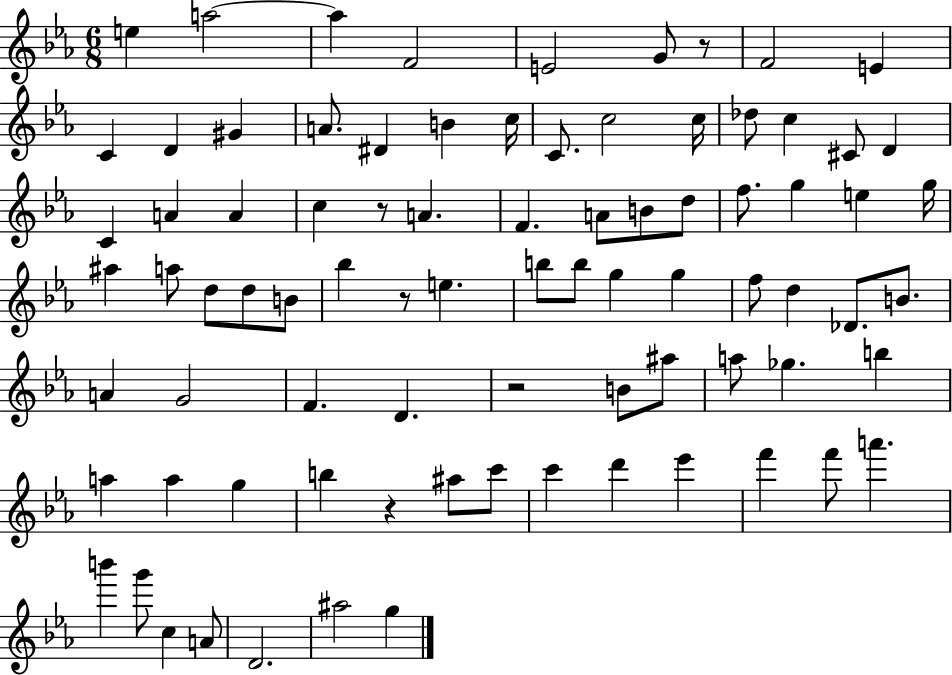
{
  \clef treble
  \numericTimeSignature
  \time 6/8
  \key ees \major
  e''4 a''2~ | a''4 f'2 | e'2 g'8 r8 | f'2 e'4 | \break c'4 d'4 gis'4 | a'8. dis'4 b'4 c''16 | c'8. c''2 c''16 | des''8 c''4 cis'8 d'4 | \break c'4 a'4 a'4 | c''4 r8 a'4. | f'4. a'8 b'8 d''8 | f''8. g''4 e''4 g''16 | \break ais''4 a''8 d''8 d''8 b'8 | bes''4 r8 e''4. | b''8 b''8 g''4 g''4 | f''8 d''4 des'8. b'8. | \break a'4 g'2 | f'4. d'4. | r2 b'8 ais''8 | a''8 ges''4. b''4 | \break a''4 a''4 g''4 | b''4 r4 ais''8 c'''8 | c'''4 d'''4 ees'''4 | f'''4 f'''8 a'''4. | \break b'''4 g'''8 c''4 a'8 | d'2. | ais''2 g''4 | \bar "|."
}